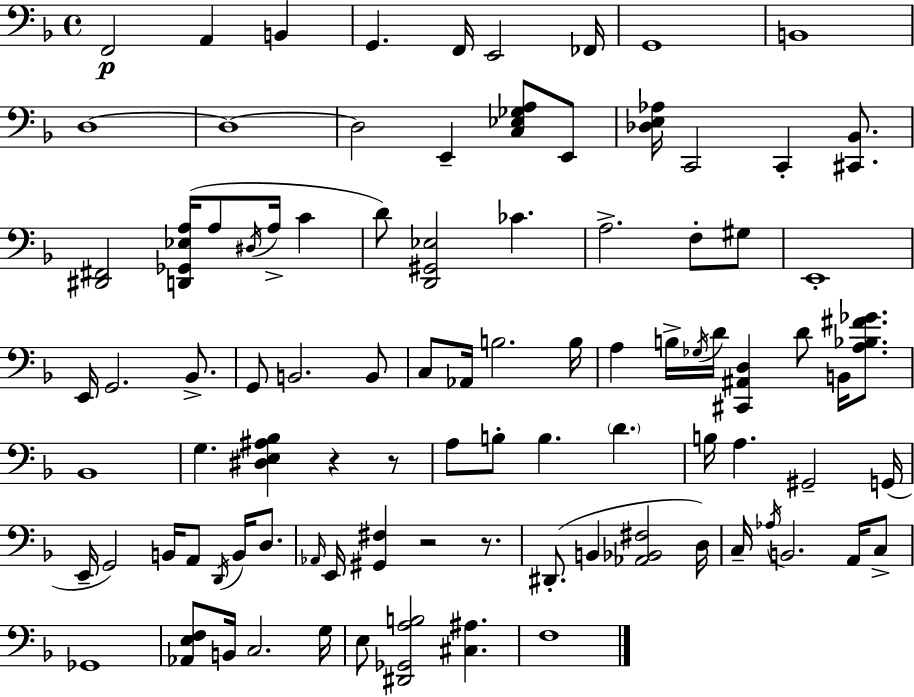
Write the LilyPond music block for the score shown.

{
  \clef bass
  \time 4/4
  \defaultTimeSignature
  \key d \minor
  f,2\p a,4 b,4 | g,4. f,16 e,2 fes,16 | g,1 | b,1 | \break d1~ | d1~ | d2 e,4-- <c ees ges a>8 e,8 | <des e aes>16 c,2 c,4-. <cis, bes,>8. | \break <dis, fis,>2 <d, ges, ees a>16( a8 \acciaccatura { dis16 } a16-> c'4 | d'8) <d, gis, ees>2 ces'4. | a2.-> f8-. gis8 | e,1-. | \break e,16 g,2. bes,8.-> | g,8 b,2. b,8 | c8 aes,16 b2. b16 | a4 b16-> \acciaccatura { ges16 } d'16 <cis, ais, d>4 d'8 b,16 <a bes fis' ges'>8. | \break bes,1 | g4. <dis e ais bes>4 r4 r8 | a8 b8-. b4. \parenthesize d'4. | b16 a4. gis,2-- g,16( | \break e,16-- g,2) b,16 a,8 \acciaccatura { d,16 } b,16 d8. | \grace { aes,16 } e,16 <gis, fis>4 r2 r8. | dis,8.-.( b,4 <aes, bes, fis>2 d16) | c16-- \acciaccatura { aes16 } b,2. a,16 c8-> | \break ges,1 | <aes, e f>8 b,16 c2. g16 | e8 <dis, ges, a b>2 <cis ais>4. | f1 | \break \bar "|."
}